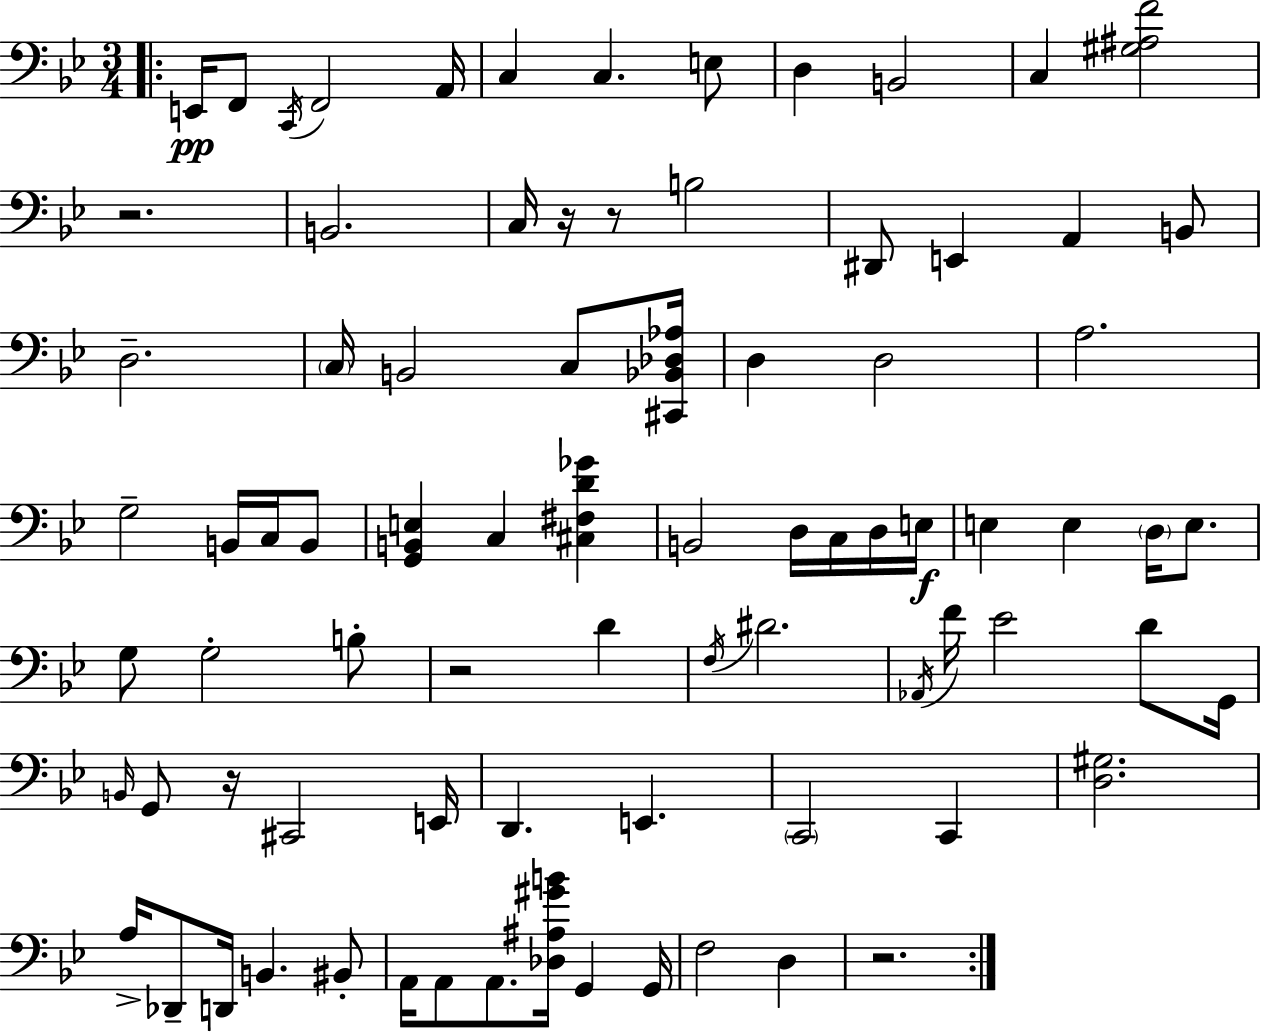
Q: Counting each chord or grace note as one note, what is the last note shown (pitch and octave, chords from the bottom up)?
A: D3